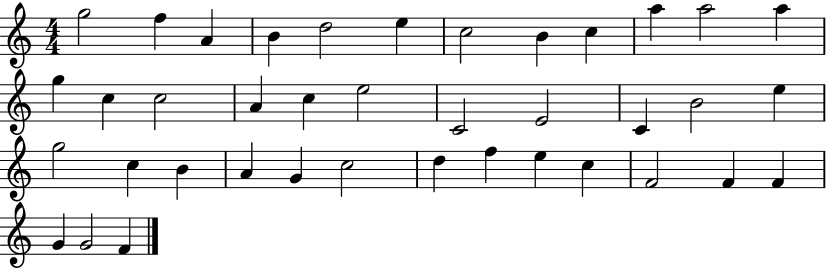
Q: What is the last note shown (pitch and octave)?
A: F4